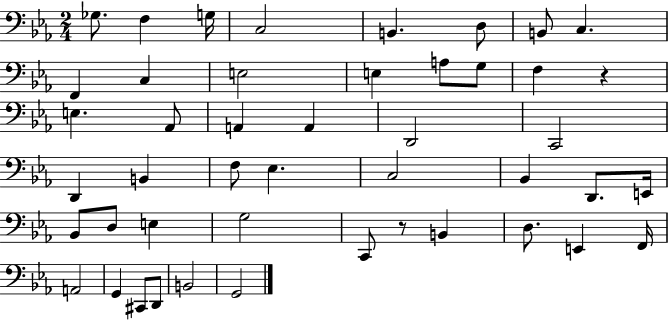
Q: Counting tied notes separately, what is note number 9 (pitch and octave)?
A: F2